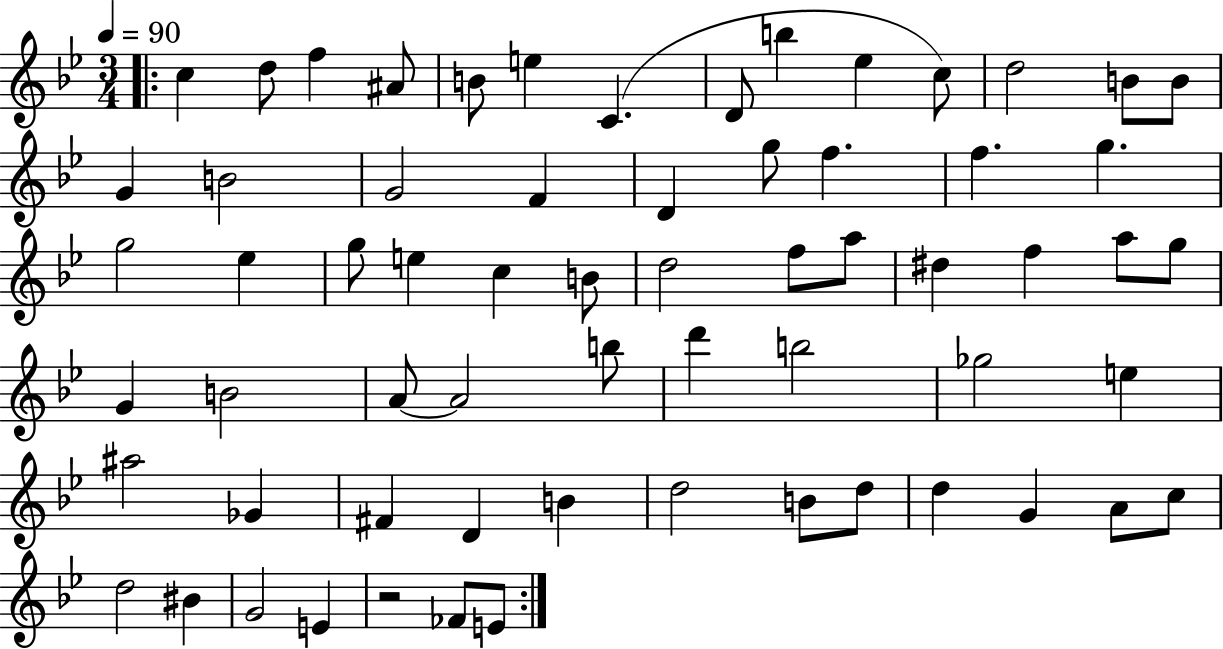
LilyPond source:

{
  \clef treble
  \numericTimeSignature
  \time 3/4
  \key bes \major
  \tempo 4 = 90
  \repeat volta 2 { \bar ".|:" c''4 d''8 f''4 ais'8 | b'8 e''4 c'4.( | d'8 b''4 ees''4 c''8) | d''2 b'8 b'8 | \break g'4 b'2 | g'2 f'4 | d'4 g''8 f''4. | f''4. g''4. | \break g''2 ees''4 | g''8 e''4 c''4 b'8 | d''2 f''8 a''8 | dis''4 f''4 a''8 g''8 | \break g'4 b'2 | a'8~ a'2 b''8 | d'''4 b''2 | ges''2 e''4 | \break ais''2 ges'4 | fis'4 d'4 b'4 | d''2 b'8 d''8 | d''4 g'4 a'8 c''8 | \break d''2 bis'4 | g'2 e'4 | r2 fes'8 e'8 | }
}